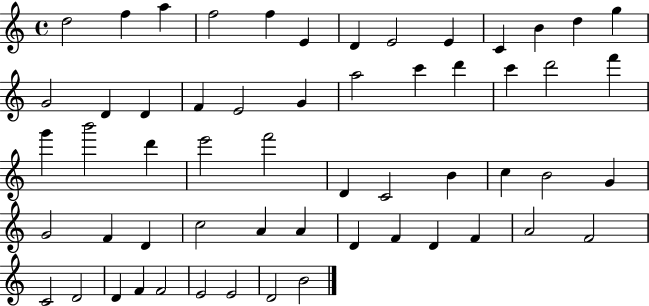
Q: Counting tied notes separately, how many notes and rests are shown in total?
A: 57